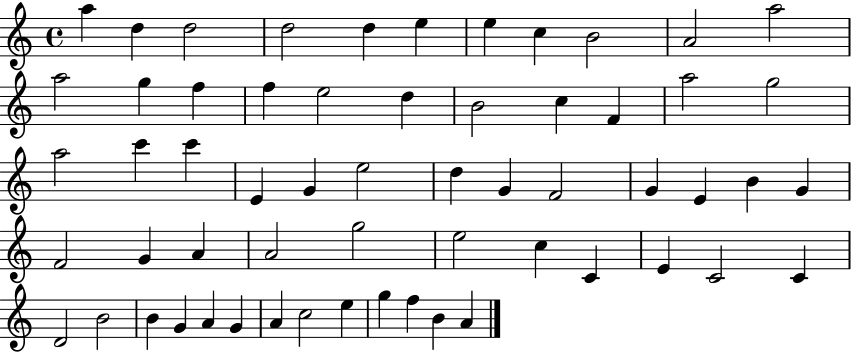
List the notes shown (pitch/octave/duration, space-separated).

A5/q D5/q D5/h D5/h D5/q E5/q E5/q C5/q B4/h A4/h A5/h A5/h G5/q F5/q F5/q E5/h D5/q B4/h C5/q F4/q A5/h G5/h A5/h C6/q C6/q E4/q G4/q E5/h D5/q G4/q F4/h G4/q E4/q B4/q G4/q F4/h G4/q A4/q A4/h G5/h E5/h C5/q C4/q E4/q C4/h C4/q D4/h B4/h B4/q G4/q A4/q G4/q A4/q C5/h E5/q G5/q F5/q B4/q A4/q